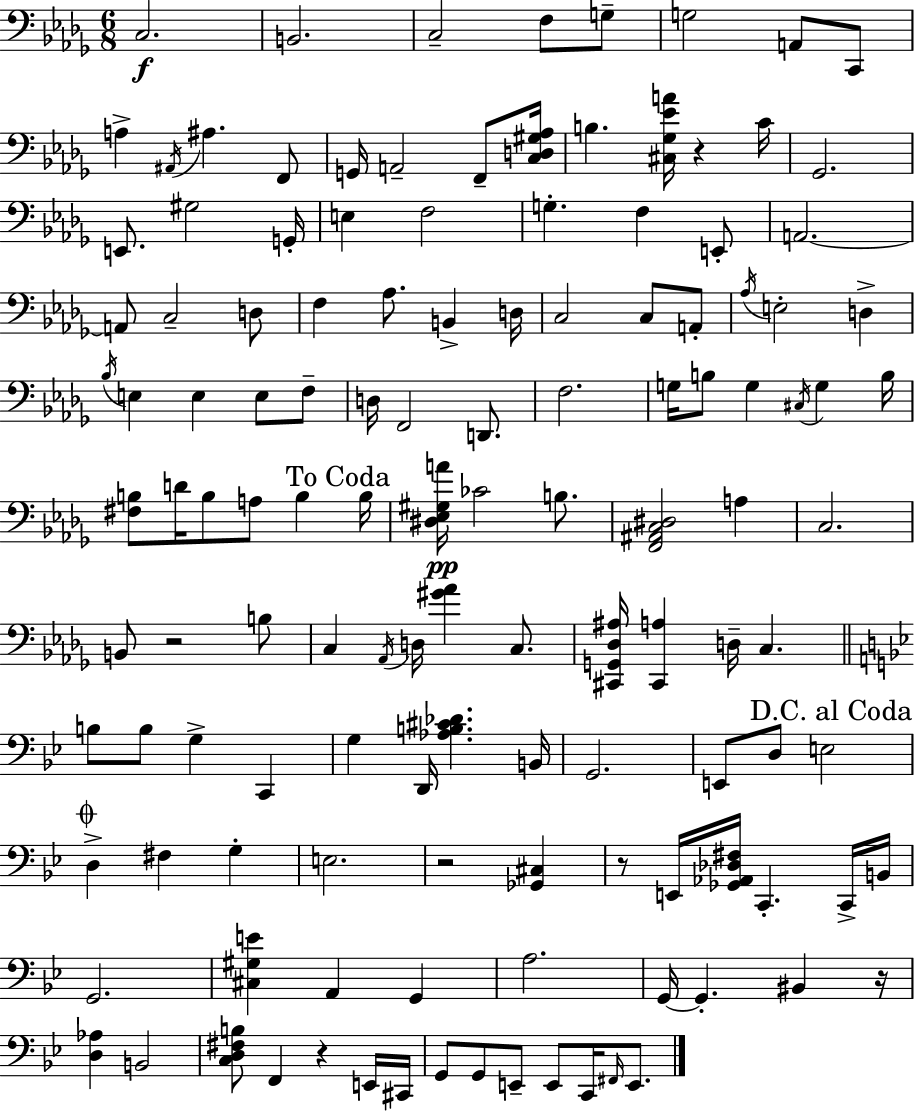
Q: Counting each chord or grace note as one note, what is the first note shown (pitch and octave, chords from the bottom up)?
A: C3